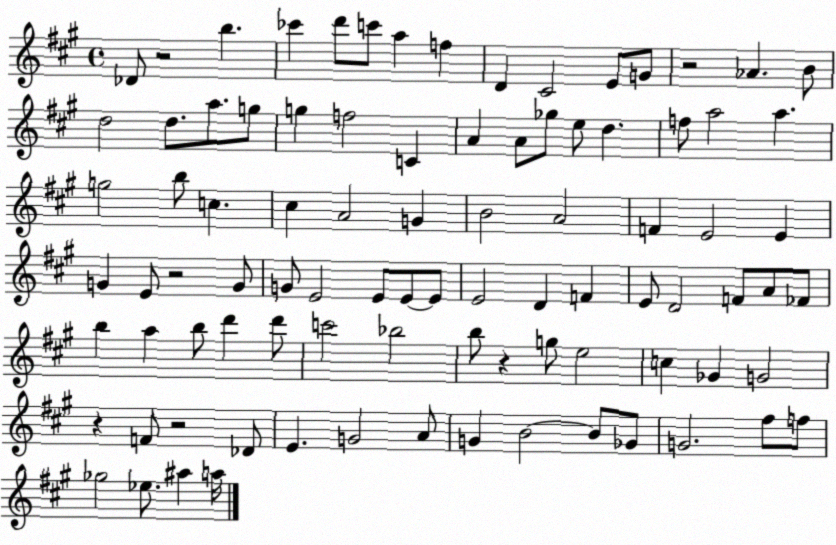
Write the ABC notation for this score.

X:1
T:
M:C
L:1/8
K:A
_D z4 b3 | _c'2 d' =c' a2 =f2 | D2 C4 E =G | z4 _A3 B |
d4 d3/2 a3/2 =g | =g2 =f4 =C2 | A2 A _g e d3 | =f a4 a3 |
=g4 b =c3 | c2 A4 =G2 | B4 A4 | =F2 E4 E2 |
=G2 E z4 =G | =G E4 E E- E | E4 D2 =F2 | E D4 =F A _F |
b2 a2 b d'2 d' | =c'4 _b4 | b z2 =g e4 | =c2 _G2 =G4 |
z2 =F z4 _D | E3 =G4 A | =G2 B4- B _G | =G6 f =f |
_g4 _e3/2 ^a2 =a/2 |]